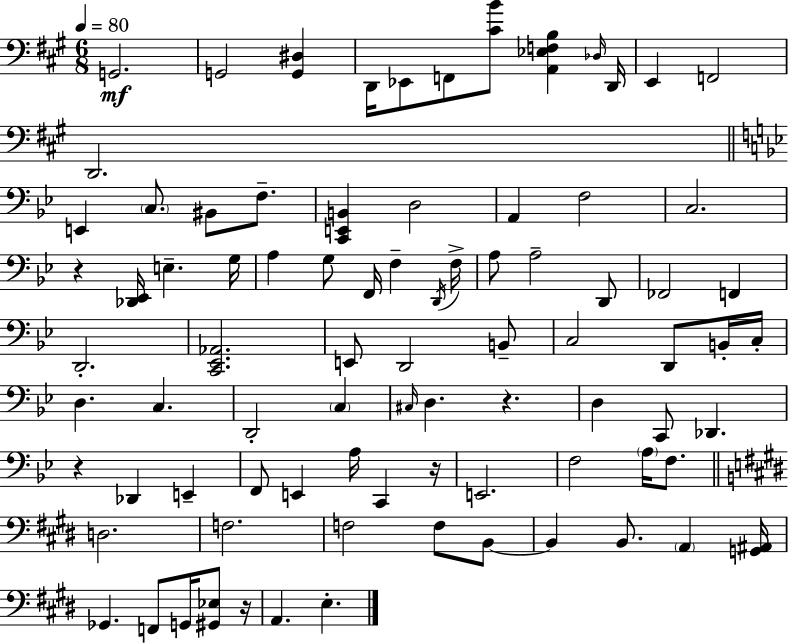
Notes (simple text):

G2/h. G2/h [G2,D#3]/q D2/s Eb2/e F2/e [C#4,B4]/e [A2,Eb3,F3,B3]/q {Db3/s} D2/s E2/q F2/h D2/h. E2/q C3/e. B#2/e F3/e. [C2,E2,B2]/q D3/h A2/q F3/h C3/h. R/q [Db2,Eb2]/s E3/q. G3/s A3/q G3/e F2/s F3/q {D2/s} F3/s A3/e A3/h D2/e Fb2/h F2/q D2/h. [C2,Eb2,Ab2]/h. E2/e D2/h B2/e C3/h D2/e B2/s C3/s D3/q. C3/q. D2/h C3/q {C#3/s} D3/q. R/q. D3/q C2/e Db2/q. R/q Db2/q E2/q F2/e E2/q A3/s C2/q R/s E2/h. F3/h A3/s F3/e. D3/h. F3/h. F3/h F3/e B2/e B2/q B2/e. A2/q [G2,A#2]/s Gb2/q. F2/e G2/s [G#2,Eb3]/e R/s A2/q. E3/q.